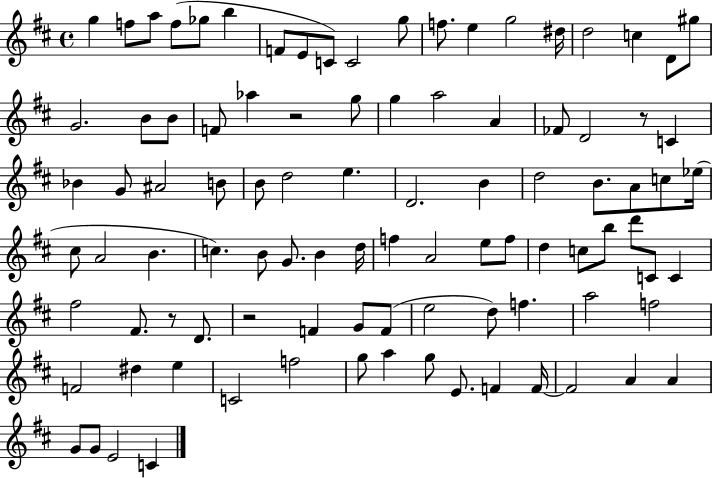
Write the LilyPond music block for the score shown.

{
  \clef treble
  \time 4/4
  \defaultTimeSignature
  \key d \major
  g''4 f''8 a''8 f''8( ges''8 b''4 | f'8 e'8 c'8) c'2 g''8 | f''8. e''4 g''2 dis''16 | d''2 c''4 d'8 gis''8 | \break g'2. b'8 b'8 | f'8 aes''4 r2 g''8 | g''4 a''2 a'4 | fes'8 d'2 r8 c'4 | \break bes'4 g'8 ais'2 b'8 | b'8 d''2 e''4. | d'2. b'4 | d''2 b'8. a'8 c''8 ees''16( | \break cis''8 a'2 b'4. | c''4.) b'8 g'8. b'4 d''16 | f''4 a'2 e''8 f''8 | d''4 c''8 b''8 d'''8 c'8 c'4 | \break fis''2 fis'8. r8 d'8. | r2 f'4 g'8 f'8( | e''2 d''8) f''4. | a''2 f''2 | \break f'2 dis''4 e''4 | c'2 f''2 | g''8 a''4 g''8 e'8. f'4 f'16~ | f'2 a'4 a'4 | \break g'8 g'8 e'2 c'4 | \bar "|."
}